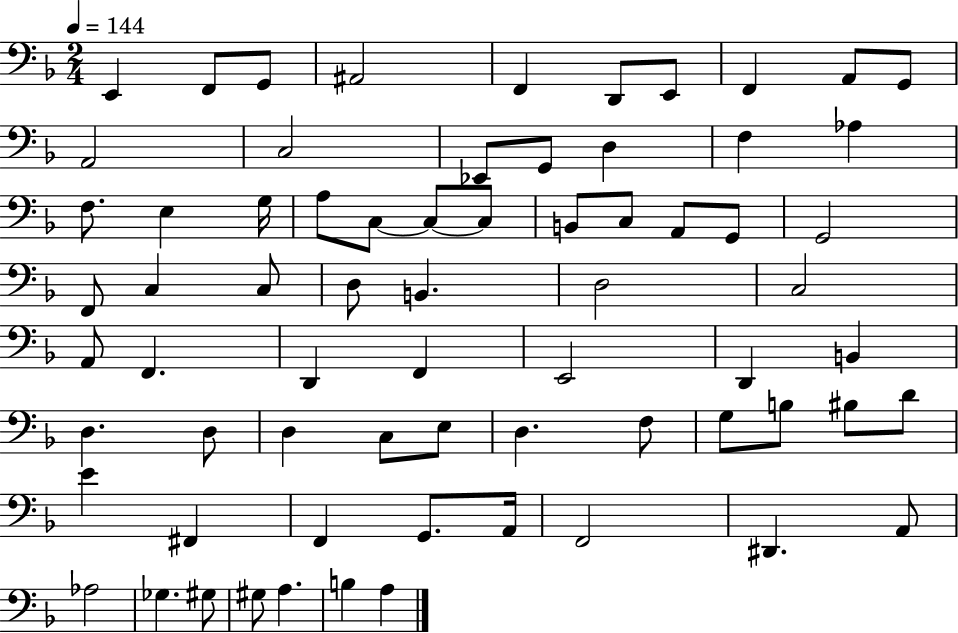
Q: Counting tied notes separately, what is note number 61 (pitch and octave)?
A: D#2